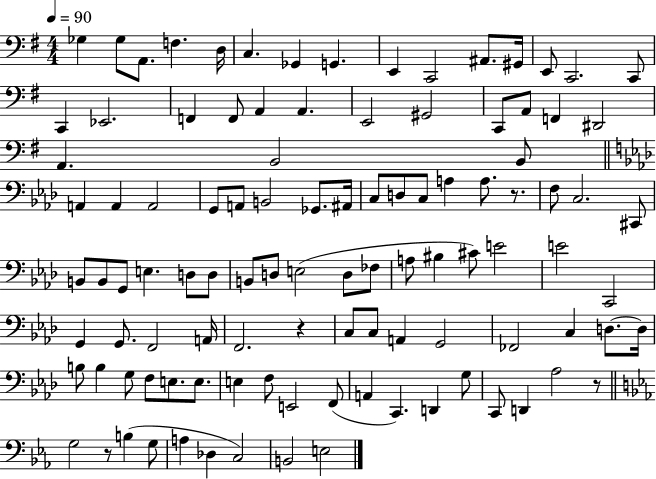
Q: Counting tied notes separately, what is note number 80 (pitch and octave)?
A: F3